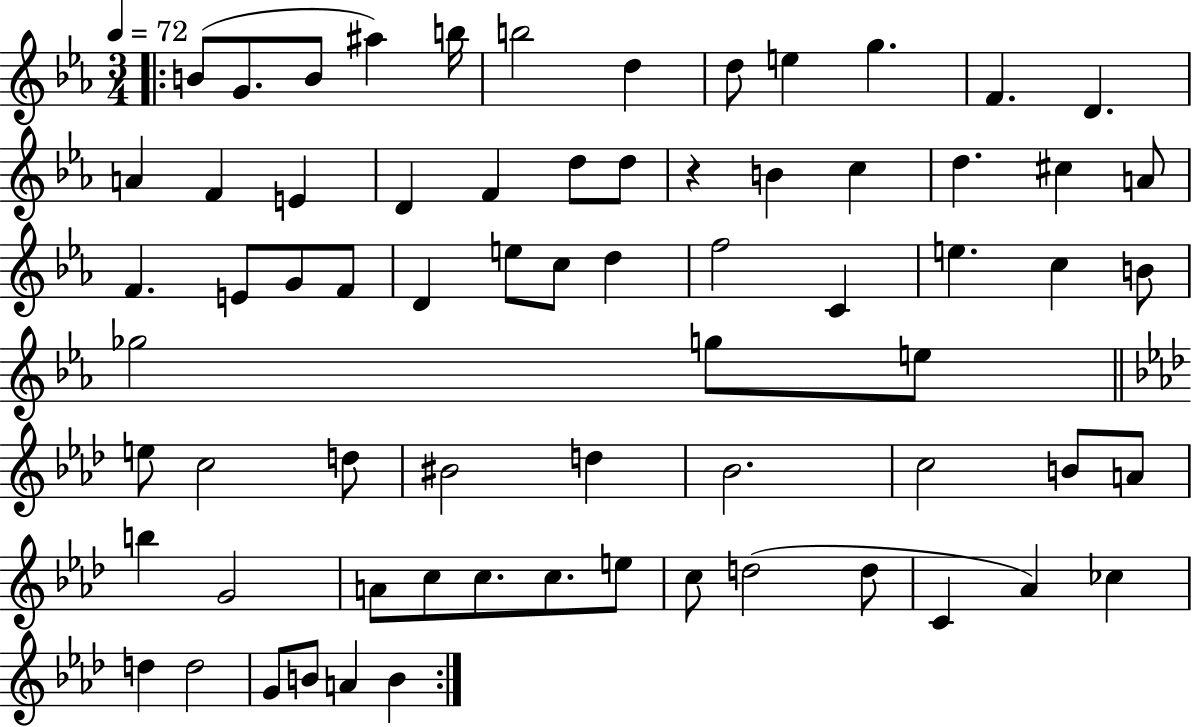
{
  \clef treble
  \numericTimeSignature
  \time 3/4
  \key ees \major
  \tempo 4 = 72
  \repeat volta 2 { \bar ".|:" b'8( g'8. b'8 ais''4) b''16 | b''2 d''4 | d''8 e''4 g''4. | f'4. d'4. | \break a'4 f'4 e'4 | d'4 f'4 d''8 d''8 | r4 b'4 c''4 | d''4. cis''4 a'8 | \break f'4. e'8 g'8 f'8 | d'4 e''8 c''8 d''4 | f''2 c'4 | e''4. c''4 b'8 | \break ges''2 g''8 e''8 | \bar "||" \break \key aes \major e''8 c''2 d''8 | bis'2 d''4 | bes'2. | c''2 b'8 a'8 | \break b''4 g'2 | a'8 c''8 c''8. c''8. e''8 | c''8 d''2( d''8 | c'4 aes'4) ces''4 | \break d''4 d''2 | g'8 b'8 a'4 b'4 | }
}